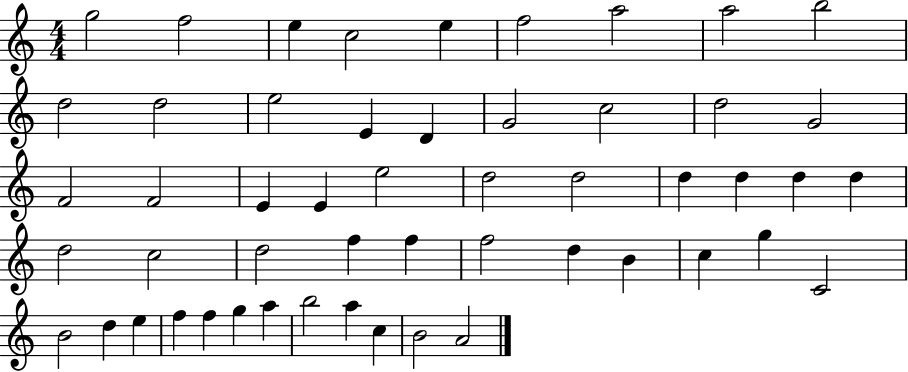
G5/h F5/h E5/q C5/h E5/q F5/h A5/h A5/h B5/h D5/h D5/h E5/h E4/q D4/q G4/h C5/h D5/h G4/h F4/h F4/h E4/q E4/q E5/h D5/h D5/h D5/q D5/q D5/q D5/q D5/h C5/h D5/h F5/q F5/q F5/h D5/q B4/q C5/q G5/q C4/h B4/h D5/q E5/q F5/q F5/q G5/q A5/q B5/h A5/q C5/q B4/h A4/h